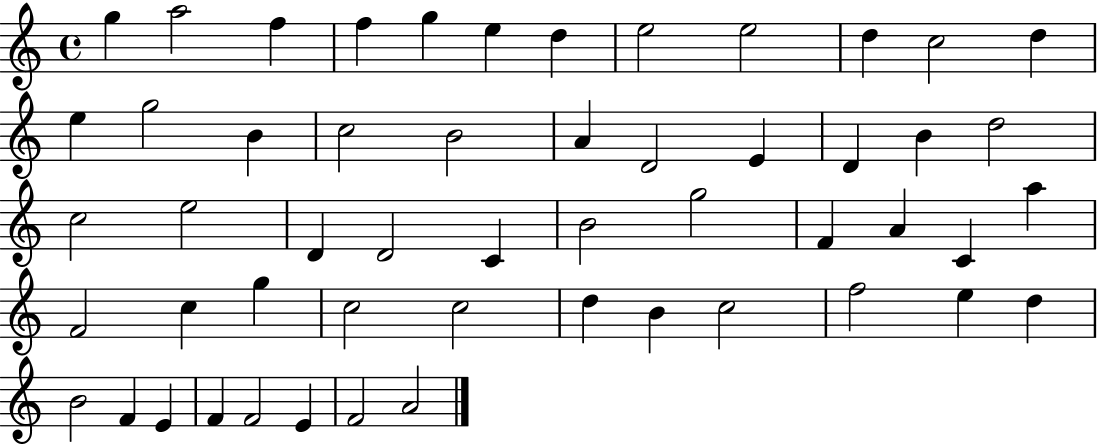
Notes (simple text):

G5/q A5/h F5/q F5/q G5/q E5/q D5/q E5/h E5/h D5/q C5/h D5/q E5/q G5/h B4/q C5/h B4/h A4/q D4/h E4/q D4/q B4/q D5/h C5/h E5/h D4/q D4/h C4/q B4/h G5/h F4/q A4/q C4/q A5/q F4/h C5/q G5/q C5/h C5/h D5/q B4/q C5/h F5/h E5/q D5/q B4/h F4/q E4/q F4/q F4/h E4/q F4/h A4/h